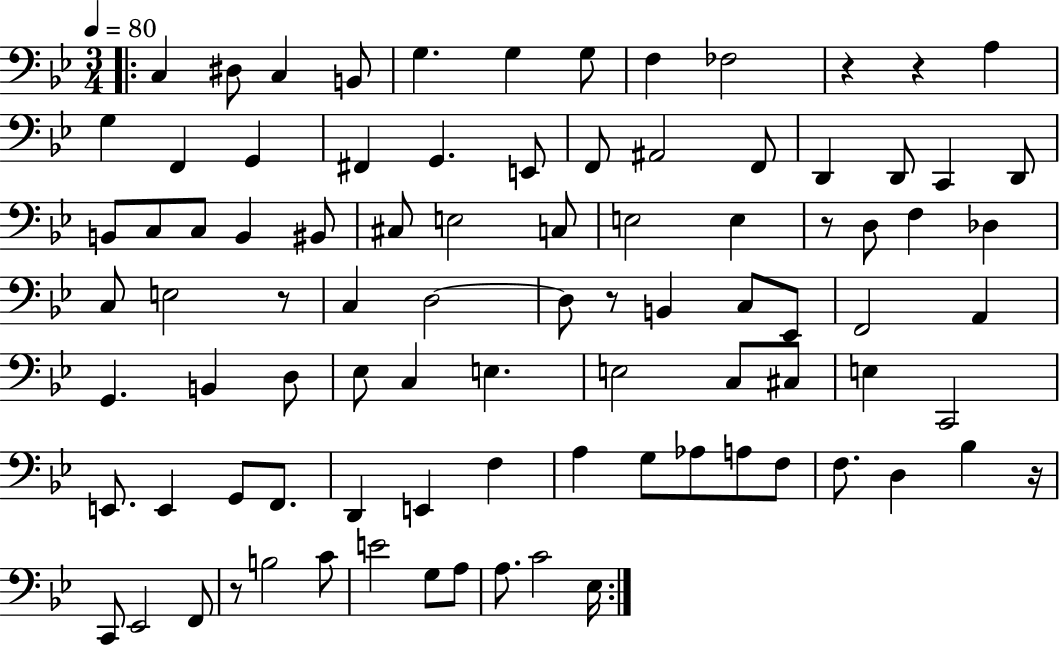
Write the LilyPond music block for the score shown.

{
  \clef bass
  \numericTimeSignature
  \time 3/4
  \key bes \major
  \tempo 4 = 80
  \repeat volta 2 { \bar ".|:" c4 dis8 c4 b,8 | g4. g4 g8 | f4 fes2 | r4 r4 a4 | \break g4 f,4 g,4 | fis,4 g,4. e,8 | f,8 ais,2 f,8 | d,4 d,8 c,4 d,8 | \break b,8 c8 c8 b,4 bis,8 | cis8 e2 c8 | e2 e4 | r8 d8 f4 des4 | \break c8 e2 r8 | c4 d2~ | d8 r8 b,4 c8 ees,8 | f,2 a,4 | \break g,4. b,4 d8 | ees8 c4 e4. | e2 c8 cis8 | e4 c,2 | \break e,8. e,4 g,8 f,8. | d,4 e,4 f4 | a4 g8 aes8 a8 f8 | f8. d4 bes4 r16 | \break c,8 ees,2 f,8 | r8 b2 c'8 | e'2 g8 a8 | a8. c'2 ees16 | \break }
}